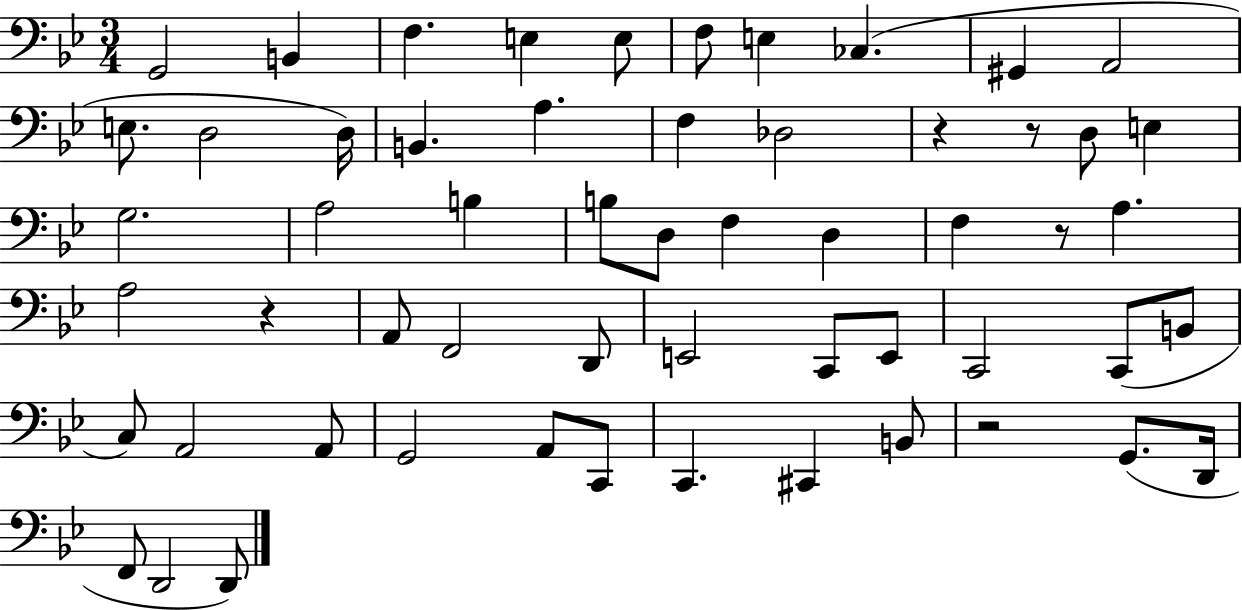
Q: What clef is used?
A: bass